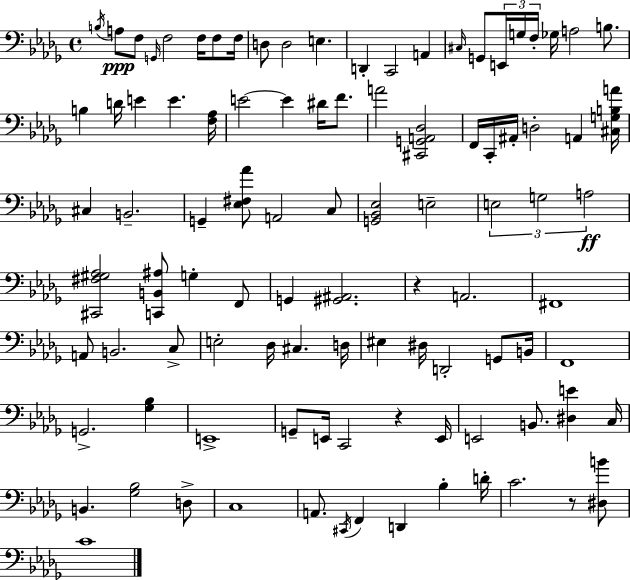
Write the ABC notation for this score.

X:1
T:
M:C
L:1/8
K:Bbm clef=bass
{/=B,/2} !ppp!=A, F, {=G,,/2} F,4 F,/2 F, F,/2 | =D, =D,4 =E,3 | .=D,,2 C,,4 =A,,2 | {^C,/2} =G,, (3=E,,/2 =G,/2 .F,/2 _G,/2 =A,4 =B,3/2 |
=B,2 =D/2 =E2 =E3 [F,A,]/2 | =E4- =E2 ^D/2 F3/2 | =A4 [^C,,=G,,=A,,D,]4 | F,,/2 .C,,/2 .^A,,/2 .=D,4 =A,,2 [^C,=G,=B,=A]/2 |
^C,2 !tenuto!=B,,6 | !tenuto!=G,,2 [E,^F,A] =A,,4 C, | [=G,,B,,E,]4 !tenuto!=E,4 | (3=E,4 =G,4 !ff!=A,4 |
[^C,,^F,^G,A,]4 [=C,,=B,,^A,] .=G,2 =F,, | =G,,2 [^G,,^A,,]6 | z2 =A,,6 | ^F,,8 |
=A,, =B,,6 !accent!C, | .=E,4 D,/2 ^C,3 =D,/2 | ^E,2 ^D,/2 .=D,,4 =G,, =B,,/2 | F,,8 |
!accent!=G,,6 [_G,B,]2 | !accent!=E,,8 | !tenuto!=G,, =E,,/2 C,,4 z2 =E,,/2 | =E,,4 =B,,3/2 [^D,=E]2 C,/2 |
=B,,3 [G,_B,]4 !accent!=D, | C,8 | =A,,3/2 {/^C,,/2} F,,2 =D,,2 .B,2 .=D/2 | C6 z [^D,=B] |
C8 |]